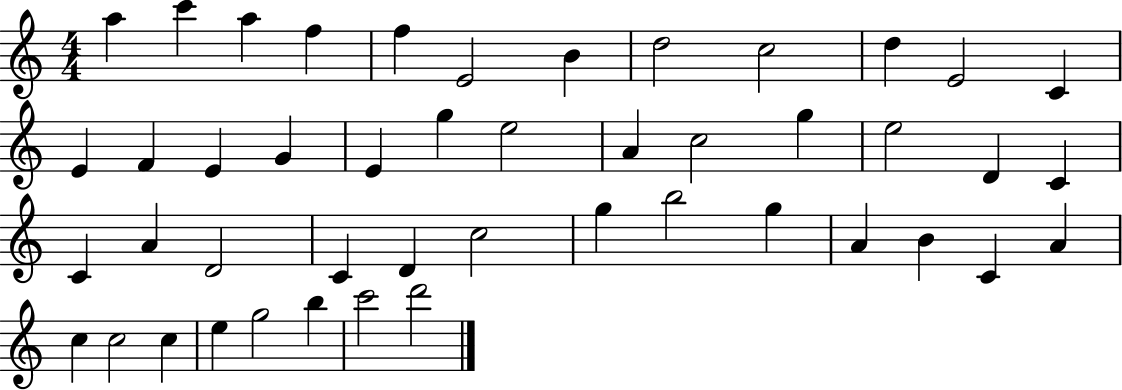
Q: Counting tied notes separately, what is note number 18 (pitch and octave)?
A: G5